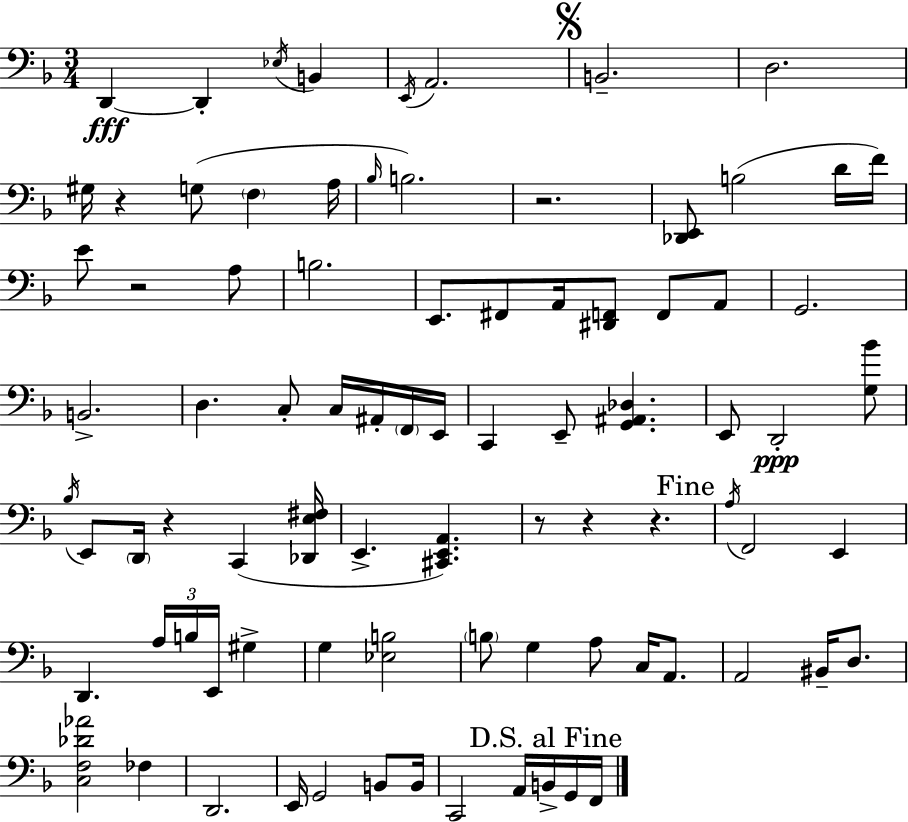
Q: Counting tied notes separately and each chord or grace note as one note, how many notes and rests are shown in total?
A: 85